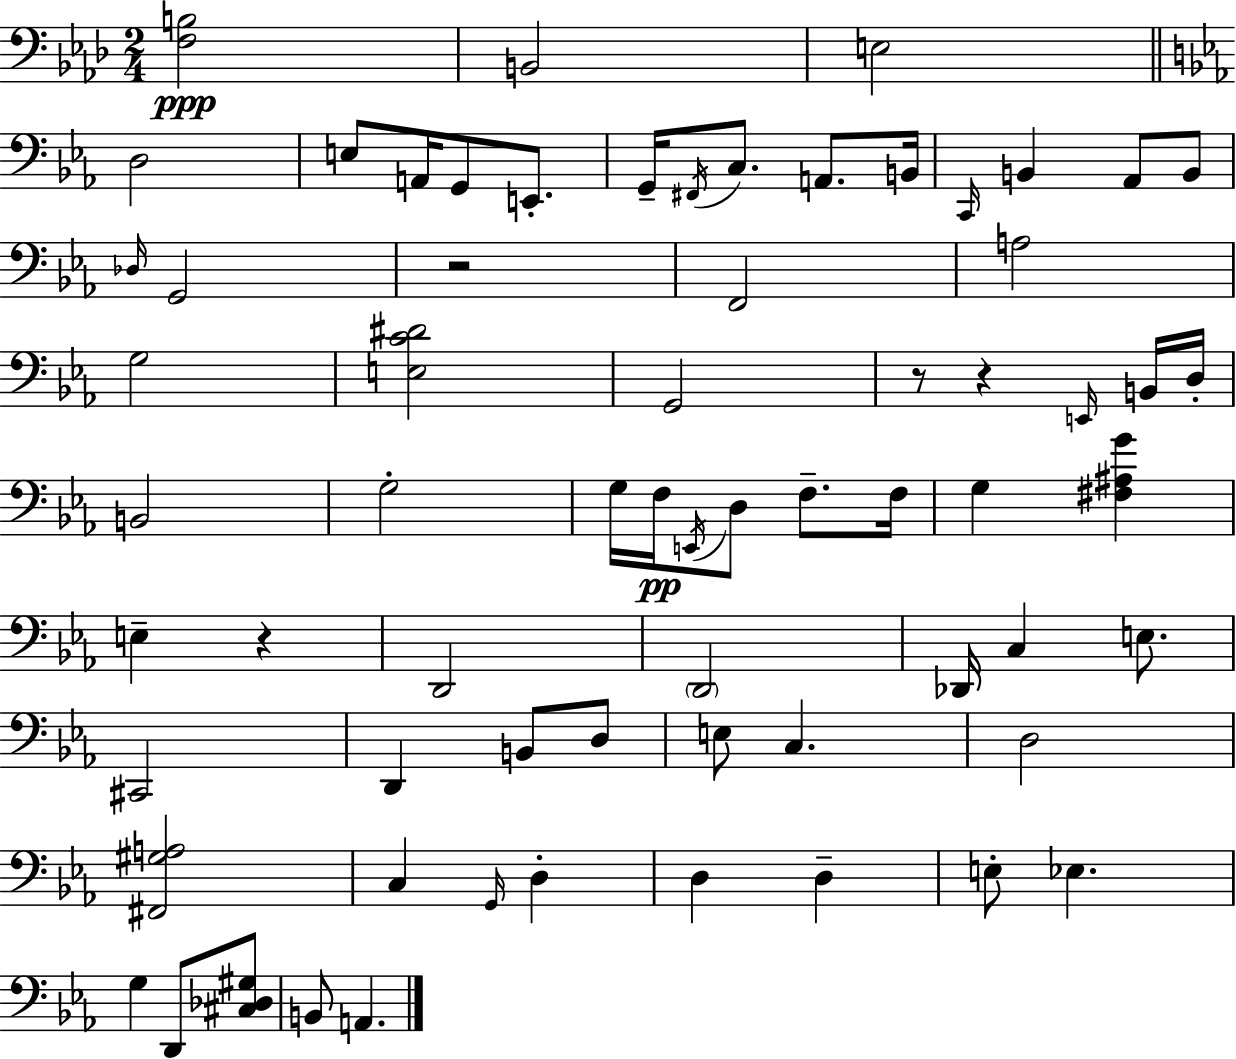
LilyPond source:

{
  \clef bass
  \numericTimeSignature
  \time 2/4
  \key f \minor
  <f b>2\ppp | b,2 | e2 | \bar "||" \break \key c \minor d2 | e8 a,16 g,8 e,8.-. | g,16-- \acciaccatura { fis,16 } c8. a,8. b,16 | \grace { c,16 } b,4 aes,8 b,8 | \break \grace { des16 } g,2 | r2 | f,2 | a2 | \break g2 | <e c' dis'>2 | g,2 | r8 r4 \grace { e,16 } b,16 d16-. | \break b,2 | g2-. | g16 f16\pp \acciaccatura { e,16 } d8 f8.-- f16 | g4 <fis ais g'>4 | \break e4-- r4 | d,2 | \parenthesize d,2 | des,16 c4 e8. | \break cis,2 | d,4 b,8 d8 | e8 c4. | d2 | \break <fis, gis a>2 | c4 \grace { g,16 } d4-. | d4 d4-- | e8-. ees4. | \break g4 d,8 <cis des gis>8 | b,8 a,4. | \bar "|."
}